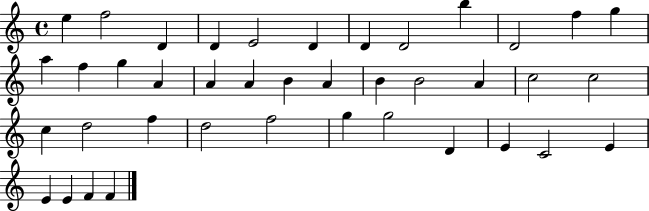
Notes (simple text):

E5/q F5/h D4/q D4/q E4/h D4/q D4/q D4/h B5/q D4/h F5/q G5/q A5/q F5/q G5/q A4/q A4/q A4/q B4/q A4/q B4/q B4/h A4/q C5/h C5/h C5/q D5/h F5/q D5/h F5/h G5/q G5/h D4/q E4/q C4/h E4/q E4/q E4/q F4/q F4/q